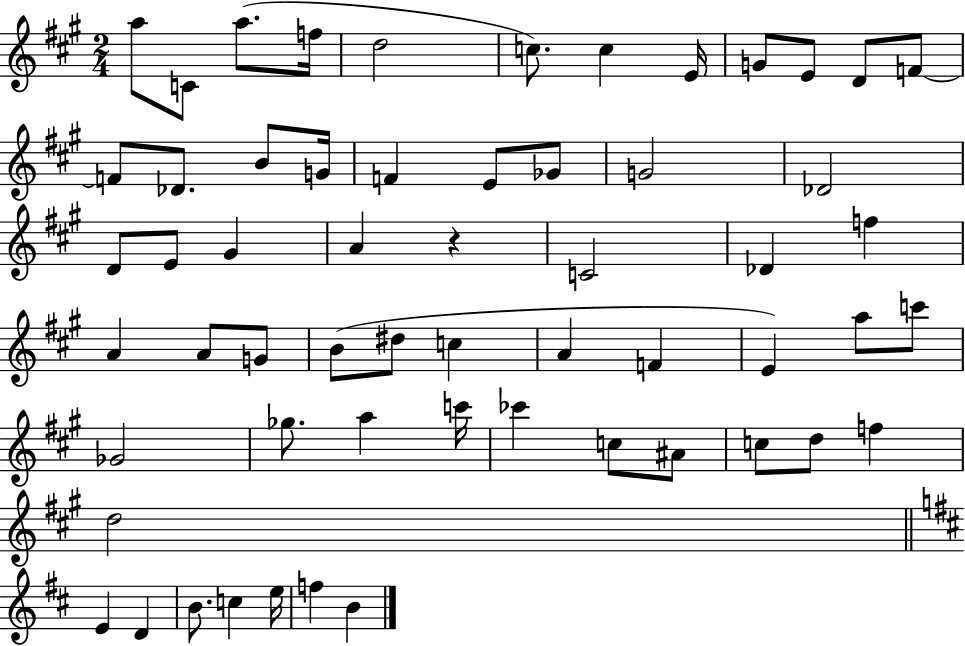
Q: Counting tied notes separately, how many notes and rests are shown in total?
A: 58